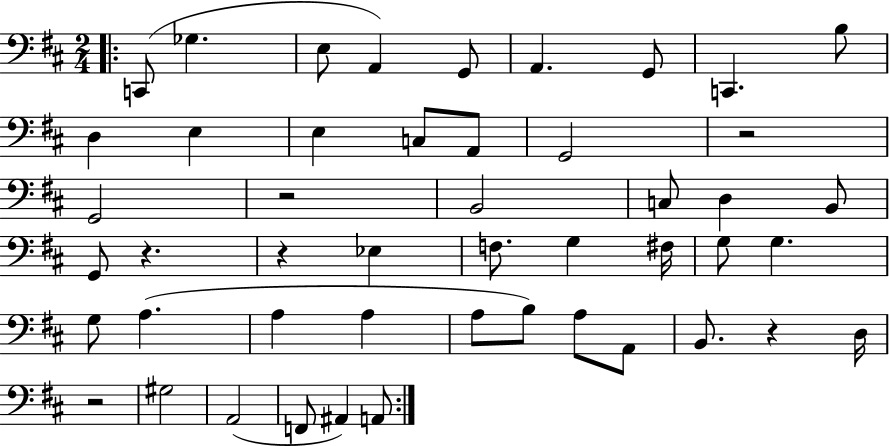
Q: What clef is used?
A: bass